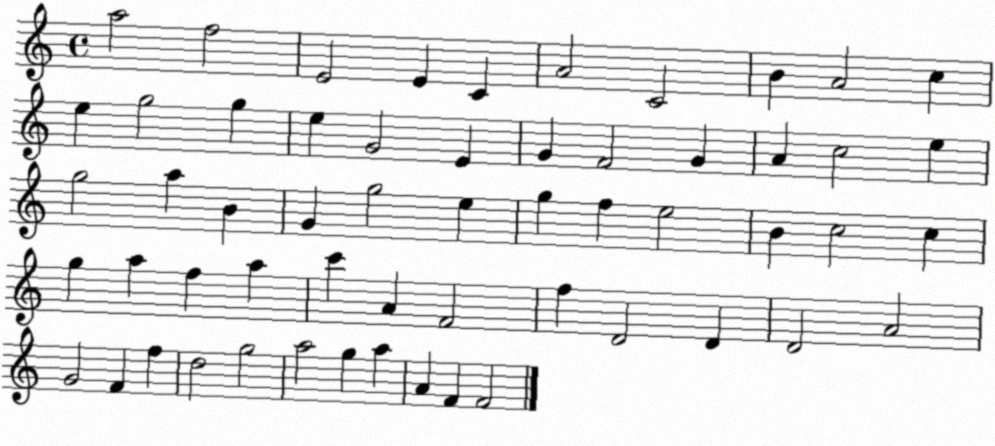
X:1
T:
M:C
L:1/8
K:C
a4 f4 | E4 E2 C2 | A4 C4 | B2 A4 c2 |
e2 g4 g2 | e2 G4 E2 | G2 F4 G2 | A2 c4 e2 |
g4 a2 B2 | G2 g4 e2 | g2 f2 e4 | B2 c4 c2 |
g2 a2 f2 a2 | c'2 A2 F4 | f2 D4 D2 | D4 A4 |
G4 F2 f2 | d4 g4 | a4 g2 a2 | A2 F2 F4 |]